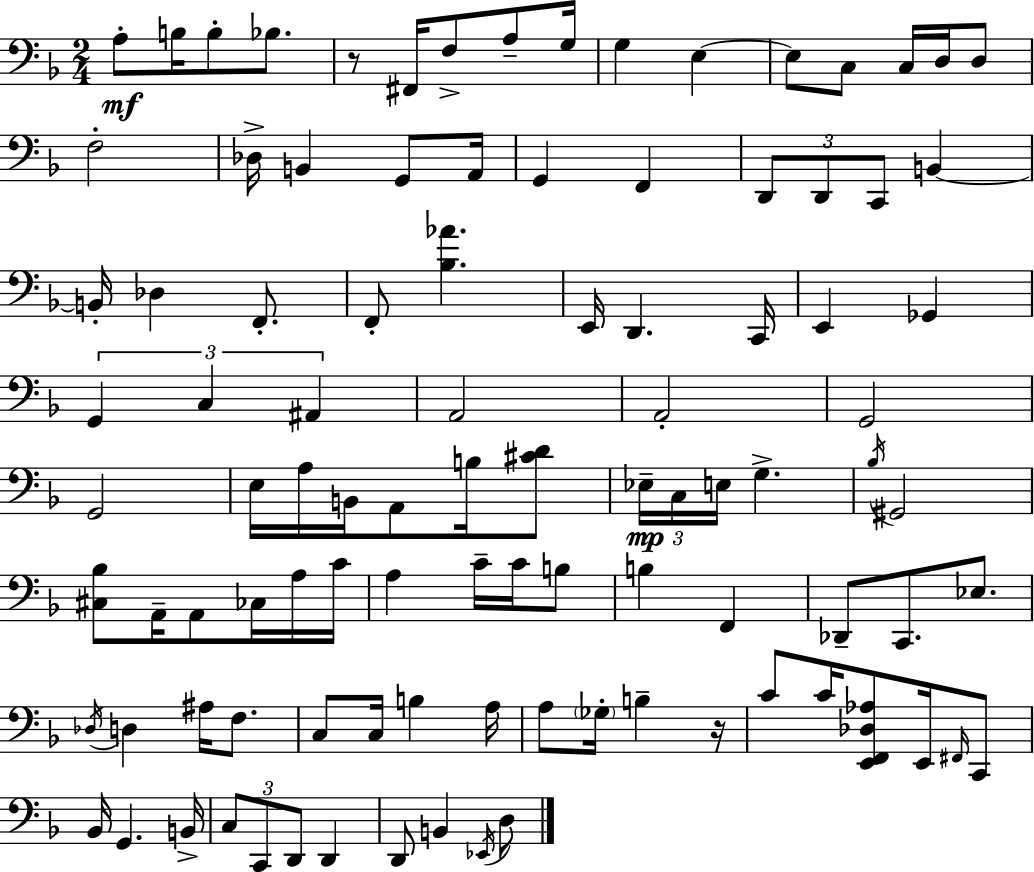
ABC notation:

X:1
T:
M:2/4
L:1/8
K:Dm clef=bass
!mf!.A, =B,/2 .=B, _B,3/2 | z ^F,,/2 !accent!=F, !tenuto!A, G,/2 | G,2 E,2- | E, C, C,/2 D,/2 D, |
.F,4 | !accent!_D,/2 =B,,2 G,, A,,/2 | G,,2 F,,2 | (3D,, D,, C,, =B,,2- |
.=B,,/2 _D,2 .F,,3/2 | .F,, [B,_A]3 | E,,/2 D,,3 C,,/2 | E,,2 _G,,2 |
(3G,,2 C,2 ^A,,2 | A,,4 | .A,,4 | G,,4 |
G,,4 | E,/2 A,/2 =B,,/2 A,, =B,/2 [^CD] | (3!mp!!tenuto!_E,/2 C,/2 =E,/2 !accent!G,3 | {/B,/2} ^G,,4 |
[^C,B,] !tenuto!A,,/2 A,, _C,/2 A,/2 =C/2 | A,2 !tenuto!C/2 C/2 =B, | =B,2 F,,2 | !tenuto!_D,, C,,3/2 _E,3/2 |
{/_D,/2} =D,2 ^A,/2 F,3/2 | C, C,/2 =B,2 A,/2 | A, ._G,/2 !tenuto!=B,2 z/2 | C C/2 [E,,F,,_D,_A,] E,,/2 {^F,,/2} C,, |
B,,/2 G,,3 !accent!=B,,/2 | (3C, C,, D,, D,,2 | D,, =B,,2 {/_E,,/2} D, |]